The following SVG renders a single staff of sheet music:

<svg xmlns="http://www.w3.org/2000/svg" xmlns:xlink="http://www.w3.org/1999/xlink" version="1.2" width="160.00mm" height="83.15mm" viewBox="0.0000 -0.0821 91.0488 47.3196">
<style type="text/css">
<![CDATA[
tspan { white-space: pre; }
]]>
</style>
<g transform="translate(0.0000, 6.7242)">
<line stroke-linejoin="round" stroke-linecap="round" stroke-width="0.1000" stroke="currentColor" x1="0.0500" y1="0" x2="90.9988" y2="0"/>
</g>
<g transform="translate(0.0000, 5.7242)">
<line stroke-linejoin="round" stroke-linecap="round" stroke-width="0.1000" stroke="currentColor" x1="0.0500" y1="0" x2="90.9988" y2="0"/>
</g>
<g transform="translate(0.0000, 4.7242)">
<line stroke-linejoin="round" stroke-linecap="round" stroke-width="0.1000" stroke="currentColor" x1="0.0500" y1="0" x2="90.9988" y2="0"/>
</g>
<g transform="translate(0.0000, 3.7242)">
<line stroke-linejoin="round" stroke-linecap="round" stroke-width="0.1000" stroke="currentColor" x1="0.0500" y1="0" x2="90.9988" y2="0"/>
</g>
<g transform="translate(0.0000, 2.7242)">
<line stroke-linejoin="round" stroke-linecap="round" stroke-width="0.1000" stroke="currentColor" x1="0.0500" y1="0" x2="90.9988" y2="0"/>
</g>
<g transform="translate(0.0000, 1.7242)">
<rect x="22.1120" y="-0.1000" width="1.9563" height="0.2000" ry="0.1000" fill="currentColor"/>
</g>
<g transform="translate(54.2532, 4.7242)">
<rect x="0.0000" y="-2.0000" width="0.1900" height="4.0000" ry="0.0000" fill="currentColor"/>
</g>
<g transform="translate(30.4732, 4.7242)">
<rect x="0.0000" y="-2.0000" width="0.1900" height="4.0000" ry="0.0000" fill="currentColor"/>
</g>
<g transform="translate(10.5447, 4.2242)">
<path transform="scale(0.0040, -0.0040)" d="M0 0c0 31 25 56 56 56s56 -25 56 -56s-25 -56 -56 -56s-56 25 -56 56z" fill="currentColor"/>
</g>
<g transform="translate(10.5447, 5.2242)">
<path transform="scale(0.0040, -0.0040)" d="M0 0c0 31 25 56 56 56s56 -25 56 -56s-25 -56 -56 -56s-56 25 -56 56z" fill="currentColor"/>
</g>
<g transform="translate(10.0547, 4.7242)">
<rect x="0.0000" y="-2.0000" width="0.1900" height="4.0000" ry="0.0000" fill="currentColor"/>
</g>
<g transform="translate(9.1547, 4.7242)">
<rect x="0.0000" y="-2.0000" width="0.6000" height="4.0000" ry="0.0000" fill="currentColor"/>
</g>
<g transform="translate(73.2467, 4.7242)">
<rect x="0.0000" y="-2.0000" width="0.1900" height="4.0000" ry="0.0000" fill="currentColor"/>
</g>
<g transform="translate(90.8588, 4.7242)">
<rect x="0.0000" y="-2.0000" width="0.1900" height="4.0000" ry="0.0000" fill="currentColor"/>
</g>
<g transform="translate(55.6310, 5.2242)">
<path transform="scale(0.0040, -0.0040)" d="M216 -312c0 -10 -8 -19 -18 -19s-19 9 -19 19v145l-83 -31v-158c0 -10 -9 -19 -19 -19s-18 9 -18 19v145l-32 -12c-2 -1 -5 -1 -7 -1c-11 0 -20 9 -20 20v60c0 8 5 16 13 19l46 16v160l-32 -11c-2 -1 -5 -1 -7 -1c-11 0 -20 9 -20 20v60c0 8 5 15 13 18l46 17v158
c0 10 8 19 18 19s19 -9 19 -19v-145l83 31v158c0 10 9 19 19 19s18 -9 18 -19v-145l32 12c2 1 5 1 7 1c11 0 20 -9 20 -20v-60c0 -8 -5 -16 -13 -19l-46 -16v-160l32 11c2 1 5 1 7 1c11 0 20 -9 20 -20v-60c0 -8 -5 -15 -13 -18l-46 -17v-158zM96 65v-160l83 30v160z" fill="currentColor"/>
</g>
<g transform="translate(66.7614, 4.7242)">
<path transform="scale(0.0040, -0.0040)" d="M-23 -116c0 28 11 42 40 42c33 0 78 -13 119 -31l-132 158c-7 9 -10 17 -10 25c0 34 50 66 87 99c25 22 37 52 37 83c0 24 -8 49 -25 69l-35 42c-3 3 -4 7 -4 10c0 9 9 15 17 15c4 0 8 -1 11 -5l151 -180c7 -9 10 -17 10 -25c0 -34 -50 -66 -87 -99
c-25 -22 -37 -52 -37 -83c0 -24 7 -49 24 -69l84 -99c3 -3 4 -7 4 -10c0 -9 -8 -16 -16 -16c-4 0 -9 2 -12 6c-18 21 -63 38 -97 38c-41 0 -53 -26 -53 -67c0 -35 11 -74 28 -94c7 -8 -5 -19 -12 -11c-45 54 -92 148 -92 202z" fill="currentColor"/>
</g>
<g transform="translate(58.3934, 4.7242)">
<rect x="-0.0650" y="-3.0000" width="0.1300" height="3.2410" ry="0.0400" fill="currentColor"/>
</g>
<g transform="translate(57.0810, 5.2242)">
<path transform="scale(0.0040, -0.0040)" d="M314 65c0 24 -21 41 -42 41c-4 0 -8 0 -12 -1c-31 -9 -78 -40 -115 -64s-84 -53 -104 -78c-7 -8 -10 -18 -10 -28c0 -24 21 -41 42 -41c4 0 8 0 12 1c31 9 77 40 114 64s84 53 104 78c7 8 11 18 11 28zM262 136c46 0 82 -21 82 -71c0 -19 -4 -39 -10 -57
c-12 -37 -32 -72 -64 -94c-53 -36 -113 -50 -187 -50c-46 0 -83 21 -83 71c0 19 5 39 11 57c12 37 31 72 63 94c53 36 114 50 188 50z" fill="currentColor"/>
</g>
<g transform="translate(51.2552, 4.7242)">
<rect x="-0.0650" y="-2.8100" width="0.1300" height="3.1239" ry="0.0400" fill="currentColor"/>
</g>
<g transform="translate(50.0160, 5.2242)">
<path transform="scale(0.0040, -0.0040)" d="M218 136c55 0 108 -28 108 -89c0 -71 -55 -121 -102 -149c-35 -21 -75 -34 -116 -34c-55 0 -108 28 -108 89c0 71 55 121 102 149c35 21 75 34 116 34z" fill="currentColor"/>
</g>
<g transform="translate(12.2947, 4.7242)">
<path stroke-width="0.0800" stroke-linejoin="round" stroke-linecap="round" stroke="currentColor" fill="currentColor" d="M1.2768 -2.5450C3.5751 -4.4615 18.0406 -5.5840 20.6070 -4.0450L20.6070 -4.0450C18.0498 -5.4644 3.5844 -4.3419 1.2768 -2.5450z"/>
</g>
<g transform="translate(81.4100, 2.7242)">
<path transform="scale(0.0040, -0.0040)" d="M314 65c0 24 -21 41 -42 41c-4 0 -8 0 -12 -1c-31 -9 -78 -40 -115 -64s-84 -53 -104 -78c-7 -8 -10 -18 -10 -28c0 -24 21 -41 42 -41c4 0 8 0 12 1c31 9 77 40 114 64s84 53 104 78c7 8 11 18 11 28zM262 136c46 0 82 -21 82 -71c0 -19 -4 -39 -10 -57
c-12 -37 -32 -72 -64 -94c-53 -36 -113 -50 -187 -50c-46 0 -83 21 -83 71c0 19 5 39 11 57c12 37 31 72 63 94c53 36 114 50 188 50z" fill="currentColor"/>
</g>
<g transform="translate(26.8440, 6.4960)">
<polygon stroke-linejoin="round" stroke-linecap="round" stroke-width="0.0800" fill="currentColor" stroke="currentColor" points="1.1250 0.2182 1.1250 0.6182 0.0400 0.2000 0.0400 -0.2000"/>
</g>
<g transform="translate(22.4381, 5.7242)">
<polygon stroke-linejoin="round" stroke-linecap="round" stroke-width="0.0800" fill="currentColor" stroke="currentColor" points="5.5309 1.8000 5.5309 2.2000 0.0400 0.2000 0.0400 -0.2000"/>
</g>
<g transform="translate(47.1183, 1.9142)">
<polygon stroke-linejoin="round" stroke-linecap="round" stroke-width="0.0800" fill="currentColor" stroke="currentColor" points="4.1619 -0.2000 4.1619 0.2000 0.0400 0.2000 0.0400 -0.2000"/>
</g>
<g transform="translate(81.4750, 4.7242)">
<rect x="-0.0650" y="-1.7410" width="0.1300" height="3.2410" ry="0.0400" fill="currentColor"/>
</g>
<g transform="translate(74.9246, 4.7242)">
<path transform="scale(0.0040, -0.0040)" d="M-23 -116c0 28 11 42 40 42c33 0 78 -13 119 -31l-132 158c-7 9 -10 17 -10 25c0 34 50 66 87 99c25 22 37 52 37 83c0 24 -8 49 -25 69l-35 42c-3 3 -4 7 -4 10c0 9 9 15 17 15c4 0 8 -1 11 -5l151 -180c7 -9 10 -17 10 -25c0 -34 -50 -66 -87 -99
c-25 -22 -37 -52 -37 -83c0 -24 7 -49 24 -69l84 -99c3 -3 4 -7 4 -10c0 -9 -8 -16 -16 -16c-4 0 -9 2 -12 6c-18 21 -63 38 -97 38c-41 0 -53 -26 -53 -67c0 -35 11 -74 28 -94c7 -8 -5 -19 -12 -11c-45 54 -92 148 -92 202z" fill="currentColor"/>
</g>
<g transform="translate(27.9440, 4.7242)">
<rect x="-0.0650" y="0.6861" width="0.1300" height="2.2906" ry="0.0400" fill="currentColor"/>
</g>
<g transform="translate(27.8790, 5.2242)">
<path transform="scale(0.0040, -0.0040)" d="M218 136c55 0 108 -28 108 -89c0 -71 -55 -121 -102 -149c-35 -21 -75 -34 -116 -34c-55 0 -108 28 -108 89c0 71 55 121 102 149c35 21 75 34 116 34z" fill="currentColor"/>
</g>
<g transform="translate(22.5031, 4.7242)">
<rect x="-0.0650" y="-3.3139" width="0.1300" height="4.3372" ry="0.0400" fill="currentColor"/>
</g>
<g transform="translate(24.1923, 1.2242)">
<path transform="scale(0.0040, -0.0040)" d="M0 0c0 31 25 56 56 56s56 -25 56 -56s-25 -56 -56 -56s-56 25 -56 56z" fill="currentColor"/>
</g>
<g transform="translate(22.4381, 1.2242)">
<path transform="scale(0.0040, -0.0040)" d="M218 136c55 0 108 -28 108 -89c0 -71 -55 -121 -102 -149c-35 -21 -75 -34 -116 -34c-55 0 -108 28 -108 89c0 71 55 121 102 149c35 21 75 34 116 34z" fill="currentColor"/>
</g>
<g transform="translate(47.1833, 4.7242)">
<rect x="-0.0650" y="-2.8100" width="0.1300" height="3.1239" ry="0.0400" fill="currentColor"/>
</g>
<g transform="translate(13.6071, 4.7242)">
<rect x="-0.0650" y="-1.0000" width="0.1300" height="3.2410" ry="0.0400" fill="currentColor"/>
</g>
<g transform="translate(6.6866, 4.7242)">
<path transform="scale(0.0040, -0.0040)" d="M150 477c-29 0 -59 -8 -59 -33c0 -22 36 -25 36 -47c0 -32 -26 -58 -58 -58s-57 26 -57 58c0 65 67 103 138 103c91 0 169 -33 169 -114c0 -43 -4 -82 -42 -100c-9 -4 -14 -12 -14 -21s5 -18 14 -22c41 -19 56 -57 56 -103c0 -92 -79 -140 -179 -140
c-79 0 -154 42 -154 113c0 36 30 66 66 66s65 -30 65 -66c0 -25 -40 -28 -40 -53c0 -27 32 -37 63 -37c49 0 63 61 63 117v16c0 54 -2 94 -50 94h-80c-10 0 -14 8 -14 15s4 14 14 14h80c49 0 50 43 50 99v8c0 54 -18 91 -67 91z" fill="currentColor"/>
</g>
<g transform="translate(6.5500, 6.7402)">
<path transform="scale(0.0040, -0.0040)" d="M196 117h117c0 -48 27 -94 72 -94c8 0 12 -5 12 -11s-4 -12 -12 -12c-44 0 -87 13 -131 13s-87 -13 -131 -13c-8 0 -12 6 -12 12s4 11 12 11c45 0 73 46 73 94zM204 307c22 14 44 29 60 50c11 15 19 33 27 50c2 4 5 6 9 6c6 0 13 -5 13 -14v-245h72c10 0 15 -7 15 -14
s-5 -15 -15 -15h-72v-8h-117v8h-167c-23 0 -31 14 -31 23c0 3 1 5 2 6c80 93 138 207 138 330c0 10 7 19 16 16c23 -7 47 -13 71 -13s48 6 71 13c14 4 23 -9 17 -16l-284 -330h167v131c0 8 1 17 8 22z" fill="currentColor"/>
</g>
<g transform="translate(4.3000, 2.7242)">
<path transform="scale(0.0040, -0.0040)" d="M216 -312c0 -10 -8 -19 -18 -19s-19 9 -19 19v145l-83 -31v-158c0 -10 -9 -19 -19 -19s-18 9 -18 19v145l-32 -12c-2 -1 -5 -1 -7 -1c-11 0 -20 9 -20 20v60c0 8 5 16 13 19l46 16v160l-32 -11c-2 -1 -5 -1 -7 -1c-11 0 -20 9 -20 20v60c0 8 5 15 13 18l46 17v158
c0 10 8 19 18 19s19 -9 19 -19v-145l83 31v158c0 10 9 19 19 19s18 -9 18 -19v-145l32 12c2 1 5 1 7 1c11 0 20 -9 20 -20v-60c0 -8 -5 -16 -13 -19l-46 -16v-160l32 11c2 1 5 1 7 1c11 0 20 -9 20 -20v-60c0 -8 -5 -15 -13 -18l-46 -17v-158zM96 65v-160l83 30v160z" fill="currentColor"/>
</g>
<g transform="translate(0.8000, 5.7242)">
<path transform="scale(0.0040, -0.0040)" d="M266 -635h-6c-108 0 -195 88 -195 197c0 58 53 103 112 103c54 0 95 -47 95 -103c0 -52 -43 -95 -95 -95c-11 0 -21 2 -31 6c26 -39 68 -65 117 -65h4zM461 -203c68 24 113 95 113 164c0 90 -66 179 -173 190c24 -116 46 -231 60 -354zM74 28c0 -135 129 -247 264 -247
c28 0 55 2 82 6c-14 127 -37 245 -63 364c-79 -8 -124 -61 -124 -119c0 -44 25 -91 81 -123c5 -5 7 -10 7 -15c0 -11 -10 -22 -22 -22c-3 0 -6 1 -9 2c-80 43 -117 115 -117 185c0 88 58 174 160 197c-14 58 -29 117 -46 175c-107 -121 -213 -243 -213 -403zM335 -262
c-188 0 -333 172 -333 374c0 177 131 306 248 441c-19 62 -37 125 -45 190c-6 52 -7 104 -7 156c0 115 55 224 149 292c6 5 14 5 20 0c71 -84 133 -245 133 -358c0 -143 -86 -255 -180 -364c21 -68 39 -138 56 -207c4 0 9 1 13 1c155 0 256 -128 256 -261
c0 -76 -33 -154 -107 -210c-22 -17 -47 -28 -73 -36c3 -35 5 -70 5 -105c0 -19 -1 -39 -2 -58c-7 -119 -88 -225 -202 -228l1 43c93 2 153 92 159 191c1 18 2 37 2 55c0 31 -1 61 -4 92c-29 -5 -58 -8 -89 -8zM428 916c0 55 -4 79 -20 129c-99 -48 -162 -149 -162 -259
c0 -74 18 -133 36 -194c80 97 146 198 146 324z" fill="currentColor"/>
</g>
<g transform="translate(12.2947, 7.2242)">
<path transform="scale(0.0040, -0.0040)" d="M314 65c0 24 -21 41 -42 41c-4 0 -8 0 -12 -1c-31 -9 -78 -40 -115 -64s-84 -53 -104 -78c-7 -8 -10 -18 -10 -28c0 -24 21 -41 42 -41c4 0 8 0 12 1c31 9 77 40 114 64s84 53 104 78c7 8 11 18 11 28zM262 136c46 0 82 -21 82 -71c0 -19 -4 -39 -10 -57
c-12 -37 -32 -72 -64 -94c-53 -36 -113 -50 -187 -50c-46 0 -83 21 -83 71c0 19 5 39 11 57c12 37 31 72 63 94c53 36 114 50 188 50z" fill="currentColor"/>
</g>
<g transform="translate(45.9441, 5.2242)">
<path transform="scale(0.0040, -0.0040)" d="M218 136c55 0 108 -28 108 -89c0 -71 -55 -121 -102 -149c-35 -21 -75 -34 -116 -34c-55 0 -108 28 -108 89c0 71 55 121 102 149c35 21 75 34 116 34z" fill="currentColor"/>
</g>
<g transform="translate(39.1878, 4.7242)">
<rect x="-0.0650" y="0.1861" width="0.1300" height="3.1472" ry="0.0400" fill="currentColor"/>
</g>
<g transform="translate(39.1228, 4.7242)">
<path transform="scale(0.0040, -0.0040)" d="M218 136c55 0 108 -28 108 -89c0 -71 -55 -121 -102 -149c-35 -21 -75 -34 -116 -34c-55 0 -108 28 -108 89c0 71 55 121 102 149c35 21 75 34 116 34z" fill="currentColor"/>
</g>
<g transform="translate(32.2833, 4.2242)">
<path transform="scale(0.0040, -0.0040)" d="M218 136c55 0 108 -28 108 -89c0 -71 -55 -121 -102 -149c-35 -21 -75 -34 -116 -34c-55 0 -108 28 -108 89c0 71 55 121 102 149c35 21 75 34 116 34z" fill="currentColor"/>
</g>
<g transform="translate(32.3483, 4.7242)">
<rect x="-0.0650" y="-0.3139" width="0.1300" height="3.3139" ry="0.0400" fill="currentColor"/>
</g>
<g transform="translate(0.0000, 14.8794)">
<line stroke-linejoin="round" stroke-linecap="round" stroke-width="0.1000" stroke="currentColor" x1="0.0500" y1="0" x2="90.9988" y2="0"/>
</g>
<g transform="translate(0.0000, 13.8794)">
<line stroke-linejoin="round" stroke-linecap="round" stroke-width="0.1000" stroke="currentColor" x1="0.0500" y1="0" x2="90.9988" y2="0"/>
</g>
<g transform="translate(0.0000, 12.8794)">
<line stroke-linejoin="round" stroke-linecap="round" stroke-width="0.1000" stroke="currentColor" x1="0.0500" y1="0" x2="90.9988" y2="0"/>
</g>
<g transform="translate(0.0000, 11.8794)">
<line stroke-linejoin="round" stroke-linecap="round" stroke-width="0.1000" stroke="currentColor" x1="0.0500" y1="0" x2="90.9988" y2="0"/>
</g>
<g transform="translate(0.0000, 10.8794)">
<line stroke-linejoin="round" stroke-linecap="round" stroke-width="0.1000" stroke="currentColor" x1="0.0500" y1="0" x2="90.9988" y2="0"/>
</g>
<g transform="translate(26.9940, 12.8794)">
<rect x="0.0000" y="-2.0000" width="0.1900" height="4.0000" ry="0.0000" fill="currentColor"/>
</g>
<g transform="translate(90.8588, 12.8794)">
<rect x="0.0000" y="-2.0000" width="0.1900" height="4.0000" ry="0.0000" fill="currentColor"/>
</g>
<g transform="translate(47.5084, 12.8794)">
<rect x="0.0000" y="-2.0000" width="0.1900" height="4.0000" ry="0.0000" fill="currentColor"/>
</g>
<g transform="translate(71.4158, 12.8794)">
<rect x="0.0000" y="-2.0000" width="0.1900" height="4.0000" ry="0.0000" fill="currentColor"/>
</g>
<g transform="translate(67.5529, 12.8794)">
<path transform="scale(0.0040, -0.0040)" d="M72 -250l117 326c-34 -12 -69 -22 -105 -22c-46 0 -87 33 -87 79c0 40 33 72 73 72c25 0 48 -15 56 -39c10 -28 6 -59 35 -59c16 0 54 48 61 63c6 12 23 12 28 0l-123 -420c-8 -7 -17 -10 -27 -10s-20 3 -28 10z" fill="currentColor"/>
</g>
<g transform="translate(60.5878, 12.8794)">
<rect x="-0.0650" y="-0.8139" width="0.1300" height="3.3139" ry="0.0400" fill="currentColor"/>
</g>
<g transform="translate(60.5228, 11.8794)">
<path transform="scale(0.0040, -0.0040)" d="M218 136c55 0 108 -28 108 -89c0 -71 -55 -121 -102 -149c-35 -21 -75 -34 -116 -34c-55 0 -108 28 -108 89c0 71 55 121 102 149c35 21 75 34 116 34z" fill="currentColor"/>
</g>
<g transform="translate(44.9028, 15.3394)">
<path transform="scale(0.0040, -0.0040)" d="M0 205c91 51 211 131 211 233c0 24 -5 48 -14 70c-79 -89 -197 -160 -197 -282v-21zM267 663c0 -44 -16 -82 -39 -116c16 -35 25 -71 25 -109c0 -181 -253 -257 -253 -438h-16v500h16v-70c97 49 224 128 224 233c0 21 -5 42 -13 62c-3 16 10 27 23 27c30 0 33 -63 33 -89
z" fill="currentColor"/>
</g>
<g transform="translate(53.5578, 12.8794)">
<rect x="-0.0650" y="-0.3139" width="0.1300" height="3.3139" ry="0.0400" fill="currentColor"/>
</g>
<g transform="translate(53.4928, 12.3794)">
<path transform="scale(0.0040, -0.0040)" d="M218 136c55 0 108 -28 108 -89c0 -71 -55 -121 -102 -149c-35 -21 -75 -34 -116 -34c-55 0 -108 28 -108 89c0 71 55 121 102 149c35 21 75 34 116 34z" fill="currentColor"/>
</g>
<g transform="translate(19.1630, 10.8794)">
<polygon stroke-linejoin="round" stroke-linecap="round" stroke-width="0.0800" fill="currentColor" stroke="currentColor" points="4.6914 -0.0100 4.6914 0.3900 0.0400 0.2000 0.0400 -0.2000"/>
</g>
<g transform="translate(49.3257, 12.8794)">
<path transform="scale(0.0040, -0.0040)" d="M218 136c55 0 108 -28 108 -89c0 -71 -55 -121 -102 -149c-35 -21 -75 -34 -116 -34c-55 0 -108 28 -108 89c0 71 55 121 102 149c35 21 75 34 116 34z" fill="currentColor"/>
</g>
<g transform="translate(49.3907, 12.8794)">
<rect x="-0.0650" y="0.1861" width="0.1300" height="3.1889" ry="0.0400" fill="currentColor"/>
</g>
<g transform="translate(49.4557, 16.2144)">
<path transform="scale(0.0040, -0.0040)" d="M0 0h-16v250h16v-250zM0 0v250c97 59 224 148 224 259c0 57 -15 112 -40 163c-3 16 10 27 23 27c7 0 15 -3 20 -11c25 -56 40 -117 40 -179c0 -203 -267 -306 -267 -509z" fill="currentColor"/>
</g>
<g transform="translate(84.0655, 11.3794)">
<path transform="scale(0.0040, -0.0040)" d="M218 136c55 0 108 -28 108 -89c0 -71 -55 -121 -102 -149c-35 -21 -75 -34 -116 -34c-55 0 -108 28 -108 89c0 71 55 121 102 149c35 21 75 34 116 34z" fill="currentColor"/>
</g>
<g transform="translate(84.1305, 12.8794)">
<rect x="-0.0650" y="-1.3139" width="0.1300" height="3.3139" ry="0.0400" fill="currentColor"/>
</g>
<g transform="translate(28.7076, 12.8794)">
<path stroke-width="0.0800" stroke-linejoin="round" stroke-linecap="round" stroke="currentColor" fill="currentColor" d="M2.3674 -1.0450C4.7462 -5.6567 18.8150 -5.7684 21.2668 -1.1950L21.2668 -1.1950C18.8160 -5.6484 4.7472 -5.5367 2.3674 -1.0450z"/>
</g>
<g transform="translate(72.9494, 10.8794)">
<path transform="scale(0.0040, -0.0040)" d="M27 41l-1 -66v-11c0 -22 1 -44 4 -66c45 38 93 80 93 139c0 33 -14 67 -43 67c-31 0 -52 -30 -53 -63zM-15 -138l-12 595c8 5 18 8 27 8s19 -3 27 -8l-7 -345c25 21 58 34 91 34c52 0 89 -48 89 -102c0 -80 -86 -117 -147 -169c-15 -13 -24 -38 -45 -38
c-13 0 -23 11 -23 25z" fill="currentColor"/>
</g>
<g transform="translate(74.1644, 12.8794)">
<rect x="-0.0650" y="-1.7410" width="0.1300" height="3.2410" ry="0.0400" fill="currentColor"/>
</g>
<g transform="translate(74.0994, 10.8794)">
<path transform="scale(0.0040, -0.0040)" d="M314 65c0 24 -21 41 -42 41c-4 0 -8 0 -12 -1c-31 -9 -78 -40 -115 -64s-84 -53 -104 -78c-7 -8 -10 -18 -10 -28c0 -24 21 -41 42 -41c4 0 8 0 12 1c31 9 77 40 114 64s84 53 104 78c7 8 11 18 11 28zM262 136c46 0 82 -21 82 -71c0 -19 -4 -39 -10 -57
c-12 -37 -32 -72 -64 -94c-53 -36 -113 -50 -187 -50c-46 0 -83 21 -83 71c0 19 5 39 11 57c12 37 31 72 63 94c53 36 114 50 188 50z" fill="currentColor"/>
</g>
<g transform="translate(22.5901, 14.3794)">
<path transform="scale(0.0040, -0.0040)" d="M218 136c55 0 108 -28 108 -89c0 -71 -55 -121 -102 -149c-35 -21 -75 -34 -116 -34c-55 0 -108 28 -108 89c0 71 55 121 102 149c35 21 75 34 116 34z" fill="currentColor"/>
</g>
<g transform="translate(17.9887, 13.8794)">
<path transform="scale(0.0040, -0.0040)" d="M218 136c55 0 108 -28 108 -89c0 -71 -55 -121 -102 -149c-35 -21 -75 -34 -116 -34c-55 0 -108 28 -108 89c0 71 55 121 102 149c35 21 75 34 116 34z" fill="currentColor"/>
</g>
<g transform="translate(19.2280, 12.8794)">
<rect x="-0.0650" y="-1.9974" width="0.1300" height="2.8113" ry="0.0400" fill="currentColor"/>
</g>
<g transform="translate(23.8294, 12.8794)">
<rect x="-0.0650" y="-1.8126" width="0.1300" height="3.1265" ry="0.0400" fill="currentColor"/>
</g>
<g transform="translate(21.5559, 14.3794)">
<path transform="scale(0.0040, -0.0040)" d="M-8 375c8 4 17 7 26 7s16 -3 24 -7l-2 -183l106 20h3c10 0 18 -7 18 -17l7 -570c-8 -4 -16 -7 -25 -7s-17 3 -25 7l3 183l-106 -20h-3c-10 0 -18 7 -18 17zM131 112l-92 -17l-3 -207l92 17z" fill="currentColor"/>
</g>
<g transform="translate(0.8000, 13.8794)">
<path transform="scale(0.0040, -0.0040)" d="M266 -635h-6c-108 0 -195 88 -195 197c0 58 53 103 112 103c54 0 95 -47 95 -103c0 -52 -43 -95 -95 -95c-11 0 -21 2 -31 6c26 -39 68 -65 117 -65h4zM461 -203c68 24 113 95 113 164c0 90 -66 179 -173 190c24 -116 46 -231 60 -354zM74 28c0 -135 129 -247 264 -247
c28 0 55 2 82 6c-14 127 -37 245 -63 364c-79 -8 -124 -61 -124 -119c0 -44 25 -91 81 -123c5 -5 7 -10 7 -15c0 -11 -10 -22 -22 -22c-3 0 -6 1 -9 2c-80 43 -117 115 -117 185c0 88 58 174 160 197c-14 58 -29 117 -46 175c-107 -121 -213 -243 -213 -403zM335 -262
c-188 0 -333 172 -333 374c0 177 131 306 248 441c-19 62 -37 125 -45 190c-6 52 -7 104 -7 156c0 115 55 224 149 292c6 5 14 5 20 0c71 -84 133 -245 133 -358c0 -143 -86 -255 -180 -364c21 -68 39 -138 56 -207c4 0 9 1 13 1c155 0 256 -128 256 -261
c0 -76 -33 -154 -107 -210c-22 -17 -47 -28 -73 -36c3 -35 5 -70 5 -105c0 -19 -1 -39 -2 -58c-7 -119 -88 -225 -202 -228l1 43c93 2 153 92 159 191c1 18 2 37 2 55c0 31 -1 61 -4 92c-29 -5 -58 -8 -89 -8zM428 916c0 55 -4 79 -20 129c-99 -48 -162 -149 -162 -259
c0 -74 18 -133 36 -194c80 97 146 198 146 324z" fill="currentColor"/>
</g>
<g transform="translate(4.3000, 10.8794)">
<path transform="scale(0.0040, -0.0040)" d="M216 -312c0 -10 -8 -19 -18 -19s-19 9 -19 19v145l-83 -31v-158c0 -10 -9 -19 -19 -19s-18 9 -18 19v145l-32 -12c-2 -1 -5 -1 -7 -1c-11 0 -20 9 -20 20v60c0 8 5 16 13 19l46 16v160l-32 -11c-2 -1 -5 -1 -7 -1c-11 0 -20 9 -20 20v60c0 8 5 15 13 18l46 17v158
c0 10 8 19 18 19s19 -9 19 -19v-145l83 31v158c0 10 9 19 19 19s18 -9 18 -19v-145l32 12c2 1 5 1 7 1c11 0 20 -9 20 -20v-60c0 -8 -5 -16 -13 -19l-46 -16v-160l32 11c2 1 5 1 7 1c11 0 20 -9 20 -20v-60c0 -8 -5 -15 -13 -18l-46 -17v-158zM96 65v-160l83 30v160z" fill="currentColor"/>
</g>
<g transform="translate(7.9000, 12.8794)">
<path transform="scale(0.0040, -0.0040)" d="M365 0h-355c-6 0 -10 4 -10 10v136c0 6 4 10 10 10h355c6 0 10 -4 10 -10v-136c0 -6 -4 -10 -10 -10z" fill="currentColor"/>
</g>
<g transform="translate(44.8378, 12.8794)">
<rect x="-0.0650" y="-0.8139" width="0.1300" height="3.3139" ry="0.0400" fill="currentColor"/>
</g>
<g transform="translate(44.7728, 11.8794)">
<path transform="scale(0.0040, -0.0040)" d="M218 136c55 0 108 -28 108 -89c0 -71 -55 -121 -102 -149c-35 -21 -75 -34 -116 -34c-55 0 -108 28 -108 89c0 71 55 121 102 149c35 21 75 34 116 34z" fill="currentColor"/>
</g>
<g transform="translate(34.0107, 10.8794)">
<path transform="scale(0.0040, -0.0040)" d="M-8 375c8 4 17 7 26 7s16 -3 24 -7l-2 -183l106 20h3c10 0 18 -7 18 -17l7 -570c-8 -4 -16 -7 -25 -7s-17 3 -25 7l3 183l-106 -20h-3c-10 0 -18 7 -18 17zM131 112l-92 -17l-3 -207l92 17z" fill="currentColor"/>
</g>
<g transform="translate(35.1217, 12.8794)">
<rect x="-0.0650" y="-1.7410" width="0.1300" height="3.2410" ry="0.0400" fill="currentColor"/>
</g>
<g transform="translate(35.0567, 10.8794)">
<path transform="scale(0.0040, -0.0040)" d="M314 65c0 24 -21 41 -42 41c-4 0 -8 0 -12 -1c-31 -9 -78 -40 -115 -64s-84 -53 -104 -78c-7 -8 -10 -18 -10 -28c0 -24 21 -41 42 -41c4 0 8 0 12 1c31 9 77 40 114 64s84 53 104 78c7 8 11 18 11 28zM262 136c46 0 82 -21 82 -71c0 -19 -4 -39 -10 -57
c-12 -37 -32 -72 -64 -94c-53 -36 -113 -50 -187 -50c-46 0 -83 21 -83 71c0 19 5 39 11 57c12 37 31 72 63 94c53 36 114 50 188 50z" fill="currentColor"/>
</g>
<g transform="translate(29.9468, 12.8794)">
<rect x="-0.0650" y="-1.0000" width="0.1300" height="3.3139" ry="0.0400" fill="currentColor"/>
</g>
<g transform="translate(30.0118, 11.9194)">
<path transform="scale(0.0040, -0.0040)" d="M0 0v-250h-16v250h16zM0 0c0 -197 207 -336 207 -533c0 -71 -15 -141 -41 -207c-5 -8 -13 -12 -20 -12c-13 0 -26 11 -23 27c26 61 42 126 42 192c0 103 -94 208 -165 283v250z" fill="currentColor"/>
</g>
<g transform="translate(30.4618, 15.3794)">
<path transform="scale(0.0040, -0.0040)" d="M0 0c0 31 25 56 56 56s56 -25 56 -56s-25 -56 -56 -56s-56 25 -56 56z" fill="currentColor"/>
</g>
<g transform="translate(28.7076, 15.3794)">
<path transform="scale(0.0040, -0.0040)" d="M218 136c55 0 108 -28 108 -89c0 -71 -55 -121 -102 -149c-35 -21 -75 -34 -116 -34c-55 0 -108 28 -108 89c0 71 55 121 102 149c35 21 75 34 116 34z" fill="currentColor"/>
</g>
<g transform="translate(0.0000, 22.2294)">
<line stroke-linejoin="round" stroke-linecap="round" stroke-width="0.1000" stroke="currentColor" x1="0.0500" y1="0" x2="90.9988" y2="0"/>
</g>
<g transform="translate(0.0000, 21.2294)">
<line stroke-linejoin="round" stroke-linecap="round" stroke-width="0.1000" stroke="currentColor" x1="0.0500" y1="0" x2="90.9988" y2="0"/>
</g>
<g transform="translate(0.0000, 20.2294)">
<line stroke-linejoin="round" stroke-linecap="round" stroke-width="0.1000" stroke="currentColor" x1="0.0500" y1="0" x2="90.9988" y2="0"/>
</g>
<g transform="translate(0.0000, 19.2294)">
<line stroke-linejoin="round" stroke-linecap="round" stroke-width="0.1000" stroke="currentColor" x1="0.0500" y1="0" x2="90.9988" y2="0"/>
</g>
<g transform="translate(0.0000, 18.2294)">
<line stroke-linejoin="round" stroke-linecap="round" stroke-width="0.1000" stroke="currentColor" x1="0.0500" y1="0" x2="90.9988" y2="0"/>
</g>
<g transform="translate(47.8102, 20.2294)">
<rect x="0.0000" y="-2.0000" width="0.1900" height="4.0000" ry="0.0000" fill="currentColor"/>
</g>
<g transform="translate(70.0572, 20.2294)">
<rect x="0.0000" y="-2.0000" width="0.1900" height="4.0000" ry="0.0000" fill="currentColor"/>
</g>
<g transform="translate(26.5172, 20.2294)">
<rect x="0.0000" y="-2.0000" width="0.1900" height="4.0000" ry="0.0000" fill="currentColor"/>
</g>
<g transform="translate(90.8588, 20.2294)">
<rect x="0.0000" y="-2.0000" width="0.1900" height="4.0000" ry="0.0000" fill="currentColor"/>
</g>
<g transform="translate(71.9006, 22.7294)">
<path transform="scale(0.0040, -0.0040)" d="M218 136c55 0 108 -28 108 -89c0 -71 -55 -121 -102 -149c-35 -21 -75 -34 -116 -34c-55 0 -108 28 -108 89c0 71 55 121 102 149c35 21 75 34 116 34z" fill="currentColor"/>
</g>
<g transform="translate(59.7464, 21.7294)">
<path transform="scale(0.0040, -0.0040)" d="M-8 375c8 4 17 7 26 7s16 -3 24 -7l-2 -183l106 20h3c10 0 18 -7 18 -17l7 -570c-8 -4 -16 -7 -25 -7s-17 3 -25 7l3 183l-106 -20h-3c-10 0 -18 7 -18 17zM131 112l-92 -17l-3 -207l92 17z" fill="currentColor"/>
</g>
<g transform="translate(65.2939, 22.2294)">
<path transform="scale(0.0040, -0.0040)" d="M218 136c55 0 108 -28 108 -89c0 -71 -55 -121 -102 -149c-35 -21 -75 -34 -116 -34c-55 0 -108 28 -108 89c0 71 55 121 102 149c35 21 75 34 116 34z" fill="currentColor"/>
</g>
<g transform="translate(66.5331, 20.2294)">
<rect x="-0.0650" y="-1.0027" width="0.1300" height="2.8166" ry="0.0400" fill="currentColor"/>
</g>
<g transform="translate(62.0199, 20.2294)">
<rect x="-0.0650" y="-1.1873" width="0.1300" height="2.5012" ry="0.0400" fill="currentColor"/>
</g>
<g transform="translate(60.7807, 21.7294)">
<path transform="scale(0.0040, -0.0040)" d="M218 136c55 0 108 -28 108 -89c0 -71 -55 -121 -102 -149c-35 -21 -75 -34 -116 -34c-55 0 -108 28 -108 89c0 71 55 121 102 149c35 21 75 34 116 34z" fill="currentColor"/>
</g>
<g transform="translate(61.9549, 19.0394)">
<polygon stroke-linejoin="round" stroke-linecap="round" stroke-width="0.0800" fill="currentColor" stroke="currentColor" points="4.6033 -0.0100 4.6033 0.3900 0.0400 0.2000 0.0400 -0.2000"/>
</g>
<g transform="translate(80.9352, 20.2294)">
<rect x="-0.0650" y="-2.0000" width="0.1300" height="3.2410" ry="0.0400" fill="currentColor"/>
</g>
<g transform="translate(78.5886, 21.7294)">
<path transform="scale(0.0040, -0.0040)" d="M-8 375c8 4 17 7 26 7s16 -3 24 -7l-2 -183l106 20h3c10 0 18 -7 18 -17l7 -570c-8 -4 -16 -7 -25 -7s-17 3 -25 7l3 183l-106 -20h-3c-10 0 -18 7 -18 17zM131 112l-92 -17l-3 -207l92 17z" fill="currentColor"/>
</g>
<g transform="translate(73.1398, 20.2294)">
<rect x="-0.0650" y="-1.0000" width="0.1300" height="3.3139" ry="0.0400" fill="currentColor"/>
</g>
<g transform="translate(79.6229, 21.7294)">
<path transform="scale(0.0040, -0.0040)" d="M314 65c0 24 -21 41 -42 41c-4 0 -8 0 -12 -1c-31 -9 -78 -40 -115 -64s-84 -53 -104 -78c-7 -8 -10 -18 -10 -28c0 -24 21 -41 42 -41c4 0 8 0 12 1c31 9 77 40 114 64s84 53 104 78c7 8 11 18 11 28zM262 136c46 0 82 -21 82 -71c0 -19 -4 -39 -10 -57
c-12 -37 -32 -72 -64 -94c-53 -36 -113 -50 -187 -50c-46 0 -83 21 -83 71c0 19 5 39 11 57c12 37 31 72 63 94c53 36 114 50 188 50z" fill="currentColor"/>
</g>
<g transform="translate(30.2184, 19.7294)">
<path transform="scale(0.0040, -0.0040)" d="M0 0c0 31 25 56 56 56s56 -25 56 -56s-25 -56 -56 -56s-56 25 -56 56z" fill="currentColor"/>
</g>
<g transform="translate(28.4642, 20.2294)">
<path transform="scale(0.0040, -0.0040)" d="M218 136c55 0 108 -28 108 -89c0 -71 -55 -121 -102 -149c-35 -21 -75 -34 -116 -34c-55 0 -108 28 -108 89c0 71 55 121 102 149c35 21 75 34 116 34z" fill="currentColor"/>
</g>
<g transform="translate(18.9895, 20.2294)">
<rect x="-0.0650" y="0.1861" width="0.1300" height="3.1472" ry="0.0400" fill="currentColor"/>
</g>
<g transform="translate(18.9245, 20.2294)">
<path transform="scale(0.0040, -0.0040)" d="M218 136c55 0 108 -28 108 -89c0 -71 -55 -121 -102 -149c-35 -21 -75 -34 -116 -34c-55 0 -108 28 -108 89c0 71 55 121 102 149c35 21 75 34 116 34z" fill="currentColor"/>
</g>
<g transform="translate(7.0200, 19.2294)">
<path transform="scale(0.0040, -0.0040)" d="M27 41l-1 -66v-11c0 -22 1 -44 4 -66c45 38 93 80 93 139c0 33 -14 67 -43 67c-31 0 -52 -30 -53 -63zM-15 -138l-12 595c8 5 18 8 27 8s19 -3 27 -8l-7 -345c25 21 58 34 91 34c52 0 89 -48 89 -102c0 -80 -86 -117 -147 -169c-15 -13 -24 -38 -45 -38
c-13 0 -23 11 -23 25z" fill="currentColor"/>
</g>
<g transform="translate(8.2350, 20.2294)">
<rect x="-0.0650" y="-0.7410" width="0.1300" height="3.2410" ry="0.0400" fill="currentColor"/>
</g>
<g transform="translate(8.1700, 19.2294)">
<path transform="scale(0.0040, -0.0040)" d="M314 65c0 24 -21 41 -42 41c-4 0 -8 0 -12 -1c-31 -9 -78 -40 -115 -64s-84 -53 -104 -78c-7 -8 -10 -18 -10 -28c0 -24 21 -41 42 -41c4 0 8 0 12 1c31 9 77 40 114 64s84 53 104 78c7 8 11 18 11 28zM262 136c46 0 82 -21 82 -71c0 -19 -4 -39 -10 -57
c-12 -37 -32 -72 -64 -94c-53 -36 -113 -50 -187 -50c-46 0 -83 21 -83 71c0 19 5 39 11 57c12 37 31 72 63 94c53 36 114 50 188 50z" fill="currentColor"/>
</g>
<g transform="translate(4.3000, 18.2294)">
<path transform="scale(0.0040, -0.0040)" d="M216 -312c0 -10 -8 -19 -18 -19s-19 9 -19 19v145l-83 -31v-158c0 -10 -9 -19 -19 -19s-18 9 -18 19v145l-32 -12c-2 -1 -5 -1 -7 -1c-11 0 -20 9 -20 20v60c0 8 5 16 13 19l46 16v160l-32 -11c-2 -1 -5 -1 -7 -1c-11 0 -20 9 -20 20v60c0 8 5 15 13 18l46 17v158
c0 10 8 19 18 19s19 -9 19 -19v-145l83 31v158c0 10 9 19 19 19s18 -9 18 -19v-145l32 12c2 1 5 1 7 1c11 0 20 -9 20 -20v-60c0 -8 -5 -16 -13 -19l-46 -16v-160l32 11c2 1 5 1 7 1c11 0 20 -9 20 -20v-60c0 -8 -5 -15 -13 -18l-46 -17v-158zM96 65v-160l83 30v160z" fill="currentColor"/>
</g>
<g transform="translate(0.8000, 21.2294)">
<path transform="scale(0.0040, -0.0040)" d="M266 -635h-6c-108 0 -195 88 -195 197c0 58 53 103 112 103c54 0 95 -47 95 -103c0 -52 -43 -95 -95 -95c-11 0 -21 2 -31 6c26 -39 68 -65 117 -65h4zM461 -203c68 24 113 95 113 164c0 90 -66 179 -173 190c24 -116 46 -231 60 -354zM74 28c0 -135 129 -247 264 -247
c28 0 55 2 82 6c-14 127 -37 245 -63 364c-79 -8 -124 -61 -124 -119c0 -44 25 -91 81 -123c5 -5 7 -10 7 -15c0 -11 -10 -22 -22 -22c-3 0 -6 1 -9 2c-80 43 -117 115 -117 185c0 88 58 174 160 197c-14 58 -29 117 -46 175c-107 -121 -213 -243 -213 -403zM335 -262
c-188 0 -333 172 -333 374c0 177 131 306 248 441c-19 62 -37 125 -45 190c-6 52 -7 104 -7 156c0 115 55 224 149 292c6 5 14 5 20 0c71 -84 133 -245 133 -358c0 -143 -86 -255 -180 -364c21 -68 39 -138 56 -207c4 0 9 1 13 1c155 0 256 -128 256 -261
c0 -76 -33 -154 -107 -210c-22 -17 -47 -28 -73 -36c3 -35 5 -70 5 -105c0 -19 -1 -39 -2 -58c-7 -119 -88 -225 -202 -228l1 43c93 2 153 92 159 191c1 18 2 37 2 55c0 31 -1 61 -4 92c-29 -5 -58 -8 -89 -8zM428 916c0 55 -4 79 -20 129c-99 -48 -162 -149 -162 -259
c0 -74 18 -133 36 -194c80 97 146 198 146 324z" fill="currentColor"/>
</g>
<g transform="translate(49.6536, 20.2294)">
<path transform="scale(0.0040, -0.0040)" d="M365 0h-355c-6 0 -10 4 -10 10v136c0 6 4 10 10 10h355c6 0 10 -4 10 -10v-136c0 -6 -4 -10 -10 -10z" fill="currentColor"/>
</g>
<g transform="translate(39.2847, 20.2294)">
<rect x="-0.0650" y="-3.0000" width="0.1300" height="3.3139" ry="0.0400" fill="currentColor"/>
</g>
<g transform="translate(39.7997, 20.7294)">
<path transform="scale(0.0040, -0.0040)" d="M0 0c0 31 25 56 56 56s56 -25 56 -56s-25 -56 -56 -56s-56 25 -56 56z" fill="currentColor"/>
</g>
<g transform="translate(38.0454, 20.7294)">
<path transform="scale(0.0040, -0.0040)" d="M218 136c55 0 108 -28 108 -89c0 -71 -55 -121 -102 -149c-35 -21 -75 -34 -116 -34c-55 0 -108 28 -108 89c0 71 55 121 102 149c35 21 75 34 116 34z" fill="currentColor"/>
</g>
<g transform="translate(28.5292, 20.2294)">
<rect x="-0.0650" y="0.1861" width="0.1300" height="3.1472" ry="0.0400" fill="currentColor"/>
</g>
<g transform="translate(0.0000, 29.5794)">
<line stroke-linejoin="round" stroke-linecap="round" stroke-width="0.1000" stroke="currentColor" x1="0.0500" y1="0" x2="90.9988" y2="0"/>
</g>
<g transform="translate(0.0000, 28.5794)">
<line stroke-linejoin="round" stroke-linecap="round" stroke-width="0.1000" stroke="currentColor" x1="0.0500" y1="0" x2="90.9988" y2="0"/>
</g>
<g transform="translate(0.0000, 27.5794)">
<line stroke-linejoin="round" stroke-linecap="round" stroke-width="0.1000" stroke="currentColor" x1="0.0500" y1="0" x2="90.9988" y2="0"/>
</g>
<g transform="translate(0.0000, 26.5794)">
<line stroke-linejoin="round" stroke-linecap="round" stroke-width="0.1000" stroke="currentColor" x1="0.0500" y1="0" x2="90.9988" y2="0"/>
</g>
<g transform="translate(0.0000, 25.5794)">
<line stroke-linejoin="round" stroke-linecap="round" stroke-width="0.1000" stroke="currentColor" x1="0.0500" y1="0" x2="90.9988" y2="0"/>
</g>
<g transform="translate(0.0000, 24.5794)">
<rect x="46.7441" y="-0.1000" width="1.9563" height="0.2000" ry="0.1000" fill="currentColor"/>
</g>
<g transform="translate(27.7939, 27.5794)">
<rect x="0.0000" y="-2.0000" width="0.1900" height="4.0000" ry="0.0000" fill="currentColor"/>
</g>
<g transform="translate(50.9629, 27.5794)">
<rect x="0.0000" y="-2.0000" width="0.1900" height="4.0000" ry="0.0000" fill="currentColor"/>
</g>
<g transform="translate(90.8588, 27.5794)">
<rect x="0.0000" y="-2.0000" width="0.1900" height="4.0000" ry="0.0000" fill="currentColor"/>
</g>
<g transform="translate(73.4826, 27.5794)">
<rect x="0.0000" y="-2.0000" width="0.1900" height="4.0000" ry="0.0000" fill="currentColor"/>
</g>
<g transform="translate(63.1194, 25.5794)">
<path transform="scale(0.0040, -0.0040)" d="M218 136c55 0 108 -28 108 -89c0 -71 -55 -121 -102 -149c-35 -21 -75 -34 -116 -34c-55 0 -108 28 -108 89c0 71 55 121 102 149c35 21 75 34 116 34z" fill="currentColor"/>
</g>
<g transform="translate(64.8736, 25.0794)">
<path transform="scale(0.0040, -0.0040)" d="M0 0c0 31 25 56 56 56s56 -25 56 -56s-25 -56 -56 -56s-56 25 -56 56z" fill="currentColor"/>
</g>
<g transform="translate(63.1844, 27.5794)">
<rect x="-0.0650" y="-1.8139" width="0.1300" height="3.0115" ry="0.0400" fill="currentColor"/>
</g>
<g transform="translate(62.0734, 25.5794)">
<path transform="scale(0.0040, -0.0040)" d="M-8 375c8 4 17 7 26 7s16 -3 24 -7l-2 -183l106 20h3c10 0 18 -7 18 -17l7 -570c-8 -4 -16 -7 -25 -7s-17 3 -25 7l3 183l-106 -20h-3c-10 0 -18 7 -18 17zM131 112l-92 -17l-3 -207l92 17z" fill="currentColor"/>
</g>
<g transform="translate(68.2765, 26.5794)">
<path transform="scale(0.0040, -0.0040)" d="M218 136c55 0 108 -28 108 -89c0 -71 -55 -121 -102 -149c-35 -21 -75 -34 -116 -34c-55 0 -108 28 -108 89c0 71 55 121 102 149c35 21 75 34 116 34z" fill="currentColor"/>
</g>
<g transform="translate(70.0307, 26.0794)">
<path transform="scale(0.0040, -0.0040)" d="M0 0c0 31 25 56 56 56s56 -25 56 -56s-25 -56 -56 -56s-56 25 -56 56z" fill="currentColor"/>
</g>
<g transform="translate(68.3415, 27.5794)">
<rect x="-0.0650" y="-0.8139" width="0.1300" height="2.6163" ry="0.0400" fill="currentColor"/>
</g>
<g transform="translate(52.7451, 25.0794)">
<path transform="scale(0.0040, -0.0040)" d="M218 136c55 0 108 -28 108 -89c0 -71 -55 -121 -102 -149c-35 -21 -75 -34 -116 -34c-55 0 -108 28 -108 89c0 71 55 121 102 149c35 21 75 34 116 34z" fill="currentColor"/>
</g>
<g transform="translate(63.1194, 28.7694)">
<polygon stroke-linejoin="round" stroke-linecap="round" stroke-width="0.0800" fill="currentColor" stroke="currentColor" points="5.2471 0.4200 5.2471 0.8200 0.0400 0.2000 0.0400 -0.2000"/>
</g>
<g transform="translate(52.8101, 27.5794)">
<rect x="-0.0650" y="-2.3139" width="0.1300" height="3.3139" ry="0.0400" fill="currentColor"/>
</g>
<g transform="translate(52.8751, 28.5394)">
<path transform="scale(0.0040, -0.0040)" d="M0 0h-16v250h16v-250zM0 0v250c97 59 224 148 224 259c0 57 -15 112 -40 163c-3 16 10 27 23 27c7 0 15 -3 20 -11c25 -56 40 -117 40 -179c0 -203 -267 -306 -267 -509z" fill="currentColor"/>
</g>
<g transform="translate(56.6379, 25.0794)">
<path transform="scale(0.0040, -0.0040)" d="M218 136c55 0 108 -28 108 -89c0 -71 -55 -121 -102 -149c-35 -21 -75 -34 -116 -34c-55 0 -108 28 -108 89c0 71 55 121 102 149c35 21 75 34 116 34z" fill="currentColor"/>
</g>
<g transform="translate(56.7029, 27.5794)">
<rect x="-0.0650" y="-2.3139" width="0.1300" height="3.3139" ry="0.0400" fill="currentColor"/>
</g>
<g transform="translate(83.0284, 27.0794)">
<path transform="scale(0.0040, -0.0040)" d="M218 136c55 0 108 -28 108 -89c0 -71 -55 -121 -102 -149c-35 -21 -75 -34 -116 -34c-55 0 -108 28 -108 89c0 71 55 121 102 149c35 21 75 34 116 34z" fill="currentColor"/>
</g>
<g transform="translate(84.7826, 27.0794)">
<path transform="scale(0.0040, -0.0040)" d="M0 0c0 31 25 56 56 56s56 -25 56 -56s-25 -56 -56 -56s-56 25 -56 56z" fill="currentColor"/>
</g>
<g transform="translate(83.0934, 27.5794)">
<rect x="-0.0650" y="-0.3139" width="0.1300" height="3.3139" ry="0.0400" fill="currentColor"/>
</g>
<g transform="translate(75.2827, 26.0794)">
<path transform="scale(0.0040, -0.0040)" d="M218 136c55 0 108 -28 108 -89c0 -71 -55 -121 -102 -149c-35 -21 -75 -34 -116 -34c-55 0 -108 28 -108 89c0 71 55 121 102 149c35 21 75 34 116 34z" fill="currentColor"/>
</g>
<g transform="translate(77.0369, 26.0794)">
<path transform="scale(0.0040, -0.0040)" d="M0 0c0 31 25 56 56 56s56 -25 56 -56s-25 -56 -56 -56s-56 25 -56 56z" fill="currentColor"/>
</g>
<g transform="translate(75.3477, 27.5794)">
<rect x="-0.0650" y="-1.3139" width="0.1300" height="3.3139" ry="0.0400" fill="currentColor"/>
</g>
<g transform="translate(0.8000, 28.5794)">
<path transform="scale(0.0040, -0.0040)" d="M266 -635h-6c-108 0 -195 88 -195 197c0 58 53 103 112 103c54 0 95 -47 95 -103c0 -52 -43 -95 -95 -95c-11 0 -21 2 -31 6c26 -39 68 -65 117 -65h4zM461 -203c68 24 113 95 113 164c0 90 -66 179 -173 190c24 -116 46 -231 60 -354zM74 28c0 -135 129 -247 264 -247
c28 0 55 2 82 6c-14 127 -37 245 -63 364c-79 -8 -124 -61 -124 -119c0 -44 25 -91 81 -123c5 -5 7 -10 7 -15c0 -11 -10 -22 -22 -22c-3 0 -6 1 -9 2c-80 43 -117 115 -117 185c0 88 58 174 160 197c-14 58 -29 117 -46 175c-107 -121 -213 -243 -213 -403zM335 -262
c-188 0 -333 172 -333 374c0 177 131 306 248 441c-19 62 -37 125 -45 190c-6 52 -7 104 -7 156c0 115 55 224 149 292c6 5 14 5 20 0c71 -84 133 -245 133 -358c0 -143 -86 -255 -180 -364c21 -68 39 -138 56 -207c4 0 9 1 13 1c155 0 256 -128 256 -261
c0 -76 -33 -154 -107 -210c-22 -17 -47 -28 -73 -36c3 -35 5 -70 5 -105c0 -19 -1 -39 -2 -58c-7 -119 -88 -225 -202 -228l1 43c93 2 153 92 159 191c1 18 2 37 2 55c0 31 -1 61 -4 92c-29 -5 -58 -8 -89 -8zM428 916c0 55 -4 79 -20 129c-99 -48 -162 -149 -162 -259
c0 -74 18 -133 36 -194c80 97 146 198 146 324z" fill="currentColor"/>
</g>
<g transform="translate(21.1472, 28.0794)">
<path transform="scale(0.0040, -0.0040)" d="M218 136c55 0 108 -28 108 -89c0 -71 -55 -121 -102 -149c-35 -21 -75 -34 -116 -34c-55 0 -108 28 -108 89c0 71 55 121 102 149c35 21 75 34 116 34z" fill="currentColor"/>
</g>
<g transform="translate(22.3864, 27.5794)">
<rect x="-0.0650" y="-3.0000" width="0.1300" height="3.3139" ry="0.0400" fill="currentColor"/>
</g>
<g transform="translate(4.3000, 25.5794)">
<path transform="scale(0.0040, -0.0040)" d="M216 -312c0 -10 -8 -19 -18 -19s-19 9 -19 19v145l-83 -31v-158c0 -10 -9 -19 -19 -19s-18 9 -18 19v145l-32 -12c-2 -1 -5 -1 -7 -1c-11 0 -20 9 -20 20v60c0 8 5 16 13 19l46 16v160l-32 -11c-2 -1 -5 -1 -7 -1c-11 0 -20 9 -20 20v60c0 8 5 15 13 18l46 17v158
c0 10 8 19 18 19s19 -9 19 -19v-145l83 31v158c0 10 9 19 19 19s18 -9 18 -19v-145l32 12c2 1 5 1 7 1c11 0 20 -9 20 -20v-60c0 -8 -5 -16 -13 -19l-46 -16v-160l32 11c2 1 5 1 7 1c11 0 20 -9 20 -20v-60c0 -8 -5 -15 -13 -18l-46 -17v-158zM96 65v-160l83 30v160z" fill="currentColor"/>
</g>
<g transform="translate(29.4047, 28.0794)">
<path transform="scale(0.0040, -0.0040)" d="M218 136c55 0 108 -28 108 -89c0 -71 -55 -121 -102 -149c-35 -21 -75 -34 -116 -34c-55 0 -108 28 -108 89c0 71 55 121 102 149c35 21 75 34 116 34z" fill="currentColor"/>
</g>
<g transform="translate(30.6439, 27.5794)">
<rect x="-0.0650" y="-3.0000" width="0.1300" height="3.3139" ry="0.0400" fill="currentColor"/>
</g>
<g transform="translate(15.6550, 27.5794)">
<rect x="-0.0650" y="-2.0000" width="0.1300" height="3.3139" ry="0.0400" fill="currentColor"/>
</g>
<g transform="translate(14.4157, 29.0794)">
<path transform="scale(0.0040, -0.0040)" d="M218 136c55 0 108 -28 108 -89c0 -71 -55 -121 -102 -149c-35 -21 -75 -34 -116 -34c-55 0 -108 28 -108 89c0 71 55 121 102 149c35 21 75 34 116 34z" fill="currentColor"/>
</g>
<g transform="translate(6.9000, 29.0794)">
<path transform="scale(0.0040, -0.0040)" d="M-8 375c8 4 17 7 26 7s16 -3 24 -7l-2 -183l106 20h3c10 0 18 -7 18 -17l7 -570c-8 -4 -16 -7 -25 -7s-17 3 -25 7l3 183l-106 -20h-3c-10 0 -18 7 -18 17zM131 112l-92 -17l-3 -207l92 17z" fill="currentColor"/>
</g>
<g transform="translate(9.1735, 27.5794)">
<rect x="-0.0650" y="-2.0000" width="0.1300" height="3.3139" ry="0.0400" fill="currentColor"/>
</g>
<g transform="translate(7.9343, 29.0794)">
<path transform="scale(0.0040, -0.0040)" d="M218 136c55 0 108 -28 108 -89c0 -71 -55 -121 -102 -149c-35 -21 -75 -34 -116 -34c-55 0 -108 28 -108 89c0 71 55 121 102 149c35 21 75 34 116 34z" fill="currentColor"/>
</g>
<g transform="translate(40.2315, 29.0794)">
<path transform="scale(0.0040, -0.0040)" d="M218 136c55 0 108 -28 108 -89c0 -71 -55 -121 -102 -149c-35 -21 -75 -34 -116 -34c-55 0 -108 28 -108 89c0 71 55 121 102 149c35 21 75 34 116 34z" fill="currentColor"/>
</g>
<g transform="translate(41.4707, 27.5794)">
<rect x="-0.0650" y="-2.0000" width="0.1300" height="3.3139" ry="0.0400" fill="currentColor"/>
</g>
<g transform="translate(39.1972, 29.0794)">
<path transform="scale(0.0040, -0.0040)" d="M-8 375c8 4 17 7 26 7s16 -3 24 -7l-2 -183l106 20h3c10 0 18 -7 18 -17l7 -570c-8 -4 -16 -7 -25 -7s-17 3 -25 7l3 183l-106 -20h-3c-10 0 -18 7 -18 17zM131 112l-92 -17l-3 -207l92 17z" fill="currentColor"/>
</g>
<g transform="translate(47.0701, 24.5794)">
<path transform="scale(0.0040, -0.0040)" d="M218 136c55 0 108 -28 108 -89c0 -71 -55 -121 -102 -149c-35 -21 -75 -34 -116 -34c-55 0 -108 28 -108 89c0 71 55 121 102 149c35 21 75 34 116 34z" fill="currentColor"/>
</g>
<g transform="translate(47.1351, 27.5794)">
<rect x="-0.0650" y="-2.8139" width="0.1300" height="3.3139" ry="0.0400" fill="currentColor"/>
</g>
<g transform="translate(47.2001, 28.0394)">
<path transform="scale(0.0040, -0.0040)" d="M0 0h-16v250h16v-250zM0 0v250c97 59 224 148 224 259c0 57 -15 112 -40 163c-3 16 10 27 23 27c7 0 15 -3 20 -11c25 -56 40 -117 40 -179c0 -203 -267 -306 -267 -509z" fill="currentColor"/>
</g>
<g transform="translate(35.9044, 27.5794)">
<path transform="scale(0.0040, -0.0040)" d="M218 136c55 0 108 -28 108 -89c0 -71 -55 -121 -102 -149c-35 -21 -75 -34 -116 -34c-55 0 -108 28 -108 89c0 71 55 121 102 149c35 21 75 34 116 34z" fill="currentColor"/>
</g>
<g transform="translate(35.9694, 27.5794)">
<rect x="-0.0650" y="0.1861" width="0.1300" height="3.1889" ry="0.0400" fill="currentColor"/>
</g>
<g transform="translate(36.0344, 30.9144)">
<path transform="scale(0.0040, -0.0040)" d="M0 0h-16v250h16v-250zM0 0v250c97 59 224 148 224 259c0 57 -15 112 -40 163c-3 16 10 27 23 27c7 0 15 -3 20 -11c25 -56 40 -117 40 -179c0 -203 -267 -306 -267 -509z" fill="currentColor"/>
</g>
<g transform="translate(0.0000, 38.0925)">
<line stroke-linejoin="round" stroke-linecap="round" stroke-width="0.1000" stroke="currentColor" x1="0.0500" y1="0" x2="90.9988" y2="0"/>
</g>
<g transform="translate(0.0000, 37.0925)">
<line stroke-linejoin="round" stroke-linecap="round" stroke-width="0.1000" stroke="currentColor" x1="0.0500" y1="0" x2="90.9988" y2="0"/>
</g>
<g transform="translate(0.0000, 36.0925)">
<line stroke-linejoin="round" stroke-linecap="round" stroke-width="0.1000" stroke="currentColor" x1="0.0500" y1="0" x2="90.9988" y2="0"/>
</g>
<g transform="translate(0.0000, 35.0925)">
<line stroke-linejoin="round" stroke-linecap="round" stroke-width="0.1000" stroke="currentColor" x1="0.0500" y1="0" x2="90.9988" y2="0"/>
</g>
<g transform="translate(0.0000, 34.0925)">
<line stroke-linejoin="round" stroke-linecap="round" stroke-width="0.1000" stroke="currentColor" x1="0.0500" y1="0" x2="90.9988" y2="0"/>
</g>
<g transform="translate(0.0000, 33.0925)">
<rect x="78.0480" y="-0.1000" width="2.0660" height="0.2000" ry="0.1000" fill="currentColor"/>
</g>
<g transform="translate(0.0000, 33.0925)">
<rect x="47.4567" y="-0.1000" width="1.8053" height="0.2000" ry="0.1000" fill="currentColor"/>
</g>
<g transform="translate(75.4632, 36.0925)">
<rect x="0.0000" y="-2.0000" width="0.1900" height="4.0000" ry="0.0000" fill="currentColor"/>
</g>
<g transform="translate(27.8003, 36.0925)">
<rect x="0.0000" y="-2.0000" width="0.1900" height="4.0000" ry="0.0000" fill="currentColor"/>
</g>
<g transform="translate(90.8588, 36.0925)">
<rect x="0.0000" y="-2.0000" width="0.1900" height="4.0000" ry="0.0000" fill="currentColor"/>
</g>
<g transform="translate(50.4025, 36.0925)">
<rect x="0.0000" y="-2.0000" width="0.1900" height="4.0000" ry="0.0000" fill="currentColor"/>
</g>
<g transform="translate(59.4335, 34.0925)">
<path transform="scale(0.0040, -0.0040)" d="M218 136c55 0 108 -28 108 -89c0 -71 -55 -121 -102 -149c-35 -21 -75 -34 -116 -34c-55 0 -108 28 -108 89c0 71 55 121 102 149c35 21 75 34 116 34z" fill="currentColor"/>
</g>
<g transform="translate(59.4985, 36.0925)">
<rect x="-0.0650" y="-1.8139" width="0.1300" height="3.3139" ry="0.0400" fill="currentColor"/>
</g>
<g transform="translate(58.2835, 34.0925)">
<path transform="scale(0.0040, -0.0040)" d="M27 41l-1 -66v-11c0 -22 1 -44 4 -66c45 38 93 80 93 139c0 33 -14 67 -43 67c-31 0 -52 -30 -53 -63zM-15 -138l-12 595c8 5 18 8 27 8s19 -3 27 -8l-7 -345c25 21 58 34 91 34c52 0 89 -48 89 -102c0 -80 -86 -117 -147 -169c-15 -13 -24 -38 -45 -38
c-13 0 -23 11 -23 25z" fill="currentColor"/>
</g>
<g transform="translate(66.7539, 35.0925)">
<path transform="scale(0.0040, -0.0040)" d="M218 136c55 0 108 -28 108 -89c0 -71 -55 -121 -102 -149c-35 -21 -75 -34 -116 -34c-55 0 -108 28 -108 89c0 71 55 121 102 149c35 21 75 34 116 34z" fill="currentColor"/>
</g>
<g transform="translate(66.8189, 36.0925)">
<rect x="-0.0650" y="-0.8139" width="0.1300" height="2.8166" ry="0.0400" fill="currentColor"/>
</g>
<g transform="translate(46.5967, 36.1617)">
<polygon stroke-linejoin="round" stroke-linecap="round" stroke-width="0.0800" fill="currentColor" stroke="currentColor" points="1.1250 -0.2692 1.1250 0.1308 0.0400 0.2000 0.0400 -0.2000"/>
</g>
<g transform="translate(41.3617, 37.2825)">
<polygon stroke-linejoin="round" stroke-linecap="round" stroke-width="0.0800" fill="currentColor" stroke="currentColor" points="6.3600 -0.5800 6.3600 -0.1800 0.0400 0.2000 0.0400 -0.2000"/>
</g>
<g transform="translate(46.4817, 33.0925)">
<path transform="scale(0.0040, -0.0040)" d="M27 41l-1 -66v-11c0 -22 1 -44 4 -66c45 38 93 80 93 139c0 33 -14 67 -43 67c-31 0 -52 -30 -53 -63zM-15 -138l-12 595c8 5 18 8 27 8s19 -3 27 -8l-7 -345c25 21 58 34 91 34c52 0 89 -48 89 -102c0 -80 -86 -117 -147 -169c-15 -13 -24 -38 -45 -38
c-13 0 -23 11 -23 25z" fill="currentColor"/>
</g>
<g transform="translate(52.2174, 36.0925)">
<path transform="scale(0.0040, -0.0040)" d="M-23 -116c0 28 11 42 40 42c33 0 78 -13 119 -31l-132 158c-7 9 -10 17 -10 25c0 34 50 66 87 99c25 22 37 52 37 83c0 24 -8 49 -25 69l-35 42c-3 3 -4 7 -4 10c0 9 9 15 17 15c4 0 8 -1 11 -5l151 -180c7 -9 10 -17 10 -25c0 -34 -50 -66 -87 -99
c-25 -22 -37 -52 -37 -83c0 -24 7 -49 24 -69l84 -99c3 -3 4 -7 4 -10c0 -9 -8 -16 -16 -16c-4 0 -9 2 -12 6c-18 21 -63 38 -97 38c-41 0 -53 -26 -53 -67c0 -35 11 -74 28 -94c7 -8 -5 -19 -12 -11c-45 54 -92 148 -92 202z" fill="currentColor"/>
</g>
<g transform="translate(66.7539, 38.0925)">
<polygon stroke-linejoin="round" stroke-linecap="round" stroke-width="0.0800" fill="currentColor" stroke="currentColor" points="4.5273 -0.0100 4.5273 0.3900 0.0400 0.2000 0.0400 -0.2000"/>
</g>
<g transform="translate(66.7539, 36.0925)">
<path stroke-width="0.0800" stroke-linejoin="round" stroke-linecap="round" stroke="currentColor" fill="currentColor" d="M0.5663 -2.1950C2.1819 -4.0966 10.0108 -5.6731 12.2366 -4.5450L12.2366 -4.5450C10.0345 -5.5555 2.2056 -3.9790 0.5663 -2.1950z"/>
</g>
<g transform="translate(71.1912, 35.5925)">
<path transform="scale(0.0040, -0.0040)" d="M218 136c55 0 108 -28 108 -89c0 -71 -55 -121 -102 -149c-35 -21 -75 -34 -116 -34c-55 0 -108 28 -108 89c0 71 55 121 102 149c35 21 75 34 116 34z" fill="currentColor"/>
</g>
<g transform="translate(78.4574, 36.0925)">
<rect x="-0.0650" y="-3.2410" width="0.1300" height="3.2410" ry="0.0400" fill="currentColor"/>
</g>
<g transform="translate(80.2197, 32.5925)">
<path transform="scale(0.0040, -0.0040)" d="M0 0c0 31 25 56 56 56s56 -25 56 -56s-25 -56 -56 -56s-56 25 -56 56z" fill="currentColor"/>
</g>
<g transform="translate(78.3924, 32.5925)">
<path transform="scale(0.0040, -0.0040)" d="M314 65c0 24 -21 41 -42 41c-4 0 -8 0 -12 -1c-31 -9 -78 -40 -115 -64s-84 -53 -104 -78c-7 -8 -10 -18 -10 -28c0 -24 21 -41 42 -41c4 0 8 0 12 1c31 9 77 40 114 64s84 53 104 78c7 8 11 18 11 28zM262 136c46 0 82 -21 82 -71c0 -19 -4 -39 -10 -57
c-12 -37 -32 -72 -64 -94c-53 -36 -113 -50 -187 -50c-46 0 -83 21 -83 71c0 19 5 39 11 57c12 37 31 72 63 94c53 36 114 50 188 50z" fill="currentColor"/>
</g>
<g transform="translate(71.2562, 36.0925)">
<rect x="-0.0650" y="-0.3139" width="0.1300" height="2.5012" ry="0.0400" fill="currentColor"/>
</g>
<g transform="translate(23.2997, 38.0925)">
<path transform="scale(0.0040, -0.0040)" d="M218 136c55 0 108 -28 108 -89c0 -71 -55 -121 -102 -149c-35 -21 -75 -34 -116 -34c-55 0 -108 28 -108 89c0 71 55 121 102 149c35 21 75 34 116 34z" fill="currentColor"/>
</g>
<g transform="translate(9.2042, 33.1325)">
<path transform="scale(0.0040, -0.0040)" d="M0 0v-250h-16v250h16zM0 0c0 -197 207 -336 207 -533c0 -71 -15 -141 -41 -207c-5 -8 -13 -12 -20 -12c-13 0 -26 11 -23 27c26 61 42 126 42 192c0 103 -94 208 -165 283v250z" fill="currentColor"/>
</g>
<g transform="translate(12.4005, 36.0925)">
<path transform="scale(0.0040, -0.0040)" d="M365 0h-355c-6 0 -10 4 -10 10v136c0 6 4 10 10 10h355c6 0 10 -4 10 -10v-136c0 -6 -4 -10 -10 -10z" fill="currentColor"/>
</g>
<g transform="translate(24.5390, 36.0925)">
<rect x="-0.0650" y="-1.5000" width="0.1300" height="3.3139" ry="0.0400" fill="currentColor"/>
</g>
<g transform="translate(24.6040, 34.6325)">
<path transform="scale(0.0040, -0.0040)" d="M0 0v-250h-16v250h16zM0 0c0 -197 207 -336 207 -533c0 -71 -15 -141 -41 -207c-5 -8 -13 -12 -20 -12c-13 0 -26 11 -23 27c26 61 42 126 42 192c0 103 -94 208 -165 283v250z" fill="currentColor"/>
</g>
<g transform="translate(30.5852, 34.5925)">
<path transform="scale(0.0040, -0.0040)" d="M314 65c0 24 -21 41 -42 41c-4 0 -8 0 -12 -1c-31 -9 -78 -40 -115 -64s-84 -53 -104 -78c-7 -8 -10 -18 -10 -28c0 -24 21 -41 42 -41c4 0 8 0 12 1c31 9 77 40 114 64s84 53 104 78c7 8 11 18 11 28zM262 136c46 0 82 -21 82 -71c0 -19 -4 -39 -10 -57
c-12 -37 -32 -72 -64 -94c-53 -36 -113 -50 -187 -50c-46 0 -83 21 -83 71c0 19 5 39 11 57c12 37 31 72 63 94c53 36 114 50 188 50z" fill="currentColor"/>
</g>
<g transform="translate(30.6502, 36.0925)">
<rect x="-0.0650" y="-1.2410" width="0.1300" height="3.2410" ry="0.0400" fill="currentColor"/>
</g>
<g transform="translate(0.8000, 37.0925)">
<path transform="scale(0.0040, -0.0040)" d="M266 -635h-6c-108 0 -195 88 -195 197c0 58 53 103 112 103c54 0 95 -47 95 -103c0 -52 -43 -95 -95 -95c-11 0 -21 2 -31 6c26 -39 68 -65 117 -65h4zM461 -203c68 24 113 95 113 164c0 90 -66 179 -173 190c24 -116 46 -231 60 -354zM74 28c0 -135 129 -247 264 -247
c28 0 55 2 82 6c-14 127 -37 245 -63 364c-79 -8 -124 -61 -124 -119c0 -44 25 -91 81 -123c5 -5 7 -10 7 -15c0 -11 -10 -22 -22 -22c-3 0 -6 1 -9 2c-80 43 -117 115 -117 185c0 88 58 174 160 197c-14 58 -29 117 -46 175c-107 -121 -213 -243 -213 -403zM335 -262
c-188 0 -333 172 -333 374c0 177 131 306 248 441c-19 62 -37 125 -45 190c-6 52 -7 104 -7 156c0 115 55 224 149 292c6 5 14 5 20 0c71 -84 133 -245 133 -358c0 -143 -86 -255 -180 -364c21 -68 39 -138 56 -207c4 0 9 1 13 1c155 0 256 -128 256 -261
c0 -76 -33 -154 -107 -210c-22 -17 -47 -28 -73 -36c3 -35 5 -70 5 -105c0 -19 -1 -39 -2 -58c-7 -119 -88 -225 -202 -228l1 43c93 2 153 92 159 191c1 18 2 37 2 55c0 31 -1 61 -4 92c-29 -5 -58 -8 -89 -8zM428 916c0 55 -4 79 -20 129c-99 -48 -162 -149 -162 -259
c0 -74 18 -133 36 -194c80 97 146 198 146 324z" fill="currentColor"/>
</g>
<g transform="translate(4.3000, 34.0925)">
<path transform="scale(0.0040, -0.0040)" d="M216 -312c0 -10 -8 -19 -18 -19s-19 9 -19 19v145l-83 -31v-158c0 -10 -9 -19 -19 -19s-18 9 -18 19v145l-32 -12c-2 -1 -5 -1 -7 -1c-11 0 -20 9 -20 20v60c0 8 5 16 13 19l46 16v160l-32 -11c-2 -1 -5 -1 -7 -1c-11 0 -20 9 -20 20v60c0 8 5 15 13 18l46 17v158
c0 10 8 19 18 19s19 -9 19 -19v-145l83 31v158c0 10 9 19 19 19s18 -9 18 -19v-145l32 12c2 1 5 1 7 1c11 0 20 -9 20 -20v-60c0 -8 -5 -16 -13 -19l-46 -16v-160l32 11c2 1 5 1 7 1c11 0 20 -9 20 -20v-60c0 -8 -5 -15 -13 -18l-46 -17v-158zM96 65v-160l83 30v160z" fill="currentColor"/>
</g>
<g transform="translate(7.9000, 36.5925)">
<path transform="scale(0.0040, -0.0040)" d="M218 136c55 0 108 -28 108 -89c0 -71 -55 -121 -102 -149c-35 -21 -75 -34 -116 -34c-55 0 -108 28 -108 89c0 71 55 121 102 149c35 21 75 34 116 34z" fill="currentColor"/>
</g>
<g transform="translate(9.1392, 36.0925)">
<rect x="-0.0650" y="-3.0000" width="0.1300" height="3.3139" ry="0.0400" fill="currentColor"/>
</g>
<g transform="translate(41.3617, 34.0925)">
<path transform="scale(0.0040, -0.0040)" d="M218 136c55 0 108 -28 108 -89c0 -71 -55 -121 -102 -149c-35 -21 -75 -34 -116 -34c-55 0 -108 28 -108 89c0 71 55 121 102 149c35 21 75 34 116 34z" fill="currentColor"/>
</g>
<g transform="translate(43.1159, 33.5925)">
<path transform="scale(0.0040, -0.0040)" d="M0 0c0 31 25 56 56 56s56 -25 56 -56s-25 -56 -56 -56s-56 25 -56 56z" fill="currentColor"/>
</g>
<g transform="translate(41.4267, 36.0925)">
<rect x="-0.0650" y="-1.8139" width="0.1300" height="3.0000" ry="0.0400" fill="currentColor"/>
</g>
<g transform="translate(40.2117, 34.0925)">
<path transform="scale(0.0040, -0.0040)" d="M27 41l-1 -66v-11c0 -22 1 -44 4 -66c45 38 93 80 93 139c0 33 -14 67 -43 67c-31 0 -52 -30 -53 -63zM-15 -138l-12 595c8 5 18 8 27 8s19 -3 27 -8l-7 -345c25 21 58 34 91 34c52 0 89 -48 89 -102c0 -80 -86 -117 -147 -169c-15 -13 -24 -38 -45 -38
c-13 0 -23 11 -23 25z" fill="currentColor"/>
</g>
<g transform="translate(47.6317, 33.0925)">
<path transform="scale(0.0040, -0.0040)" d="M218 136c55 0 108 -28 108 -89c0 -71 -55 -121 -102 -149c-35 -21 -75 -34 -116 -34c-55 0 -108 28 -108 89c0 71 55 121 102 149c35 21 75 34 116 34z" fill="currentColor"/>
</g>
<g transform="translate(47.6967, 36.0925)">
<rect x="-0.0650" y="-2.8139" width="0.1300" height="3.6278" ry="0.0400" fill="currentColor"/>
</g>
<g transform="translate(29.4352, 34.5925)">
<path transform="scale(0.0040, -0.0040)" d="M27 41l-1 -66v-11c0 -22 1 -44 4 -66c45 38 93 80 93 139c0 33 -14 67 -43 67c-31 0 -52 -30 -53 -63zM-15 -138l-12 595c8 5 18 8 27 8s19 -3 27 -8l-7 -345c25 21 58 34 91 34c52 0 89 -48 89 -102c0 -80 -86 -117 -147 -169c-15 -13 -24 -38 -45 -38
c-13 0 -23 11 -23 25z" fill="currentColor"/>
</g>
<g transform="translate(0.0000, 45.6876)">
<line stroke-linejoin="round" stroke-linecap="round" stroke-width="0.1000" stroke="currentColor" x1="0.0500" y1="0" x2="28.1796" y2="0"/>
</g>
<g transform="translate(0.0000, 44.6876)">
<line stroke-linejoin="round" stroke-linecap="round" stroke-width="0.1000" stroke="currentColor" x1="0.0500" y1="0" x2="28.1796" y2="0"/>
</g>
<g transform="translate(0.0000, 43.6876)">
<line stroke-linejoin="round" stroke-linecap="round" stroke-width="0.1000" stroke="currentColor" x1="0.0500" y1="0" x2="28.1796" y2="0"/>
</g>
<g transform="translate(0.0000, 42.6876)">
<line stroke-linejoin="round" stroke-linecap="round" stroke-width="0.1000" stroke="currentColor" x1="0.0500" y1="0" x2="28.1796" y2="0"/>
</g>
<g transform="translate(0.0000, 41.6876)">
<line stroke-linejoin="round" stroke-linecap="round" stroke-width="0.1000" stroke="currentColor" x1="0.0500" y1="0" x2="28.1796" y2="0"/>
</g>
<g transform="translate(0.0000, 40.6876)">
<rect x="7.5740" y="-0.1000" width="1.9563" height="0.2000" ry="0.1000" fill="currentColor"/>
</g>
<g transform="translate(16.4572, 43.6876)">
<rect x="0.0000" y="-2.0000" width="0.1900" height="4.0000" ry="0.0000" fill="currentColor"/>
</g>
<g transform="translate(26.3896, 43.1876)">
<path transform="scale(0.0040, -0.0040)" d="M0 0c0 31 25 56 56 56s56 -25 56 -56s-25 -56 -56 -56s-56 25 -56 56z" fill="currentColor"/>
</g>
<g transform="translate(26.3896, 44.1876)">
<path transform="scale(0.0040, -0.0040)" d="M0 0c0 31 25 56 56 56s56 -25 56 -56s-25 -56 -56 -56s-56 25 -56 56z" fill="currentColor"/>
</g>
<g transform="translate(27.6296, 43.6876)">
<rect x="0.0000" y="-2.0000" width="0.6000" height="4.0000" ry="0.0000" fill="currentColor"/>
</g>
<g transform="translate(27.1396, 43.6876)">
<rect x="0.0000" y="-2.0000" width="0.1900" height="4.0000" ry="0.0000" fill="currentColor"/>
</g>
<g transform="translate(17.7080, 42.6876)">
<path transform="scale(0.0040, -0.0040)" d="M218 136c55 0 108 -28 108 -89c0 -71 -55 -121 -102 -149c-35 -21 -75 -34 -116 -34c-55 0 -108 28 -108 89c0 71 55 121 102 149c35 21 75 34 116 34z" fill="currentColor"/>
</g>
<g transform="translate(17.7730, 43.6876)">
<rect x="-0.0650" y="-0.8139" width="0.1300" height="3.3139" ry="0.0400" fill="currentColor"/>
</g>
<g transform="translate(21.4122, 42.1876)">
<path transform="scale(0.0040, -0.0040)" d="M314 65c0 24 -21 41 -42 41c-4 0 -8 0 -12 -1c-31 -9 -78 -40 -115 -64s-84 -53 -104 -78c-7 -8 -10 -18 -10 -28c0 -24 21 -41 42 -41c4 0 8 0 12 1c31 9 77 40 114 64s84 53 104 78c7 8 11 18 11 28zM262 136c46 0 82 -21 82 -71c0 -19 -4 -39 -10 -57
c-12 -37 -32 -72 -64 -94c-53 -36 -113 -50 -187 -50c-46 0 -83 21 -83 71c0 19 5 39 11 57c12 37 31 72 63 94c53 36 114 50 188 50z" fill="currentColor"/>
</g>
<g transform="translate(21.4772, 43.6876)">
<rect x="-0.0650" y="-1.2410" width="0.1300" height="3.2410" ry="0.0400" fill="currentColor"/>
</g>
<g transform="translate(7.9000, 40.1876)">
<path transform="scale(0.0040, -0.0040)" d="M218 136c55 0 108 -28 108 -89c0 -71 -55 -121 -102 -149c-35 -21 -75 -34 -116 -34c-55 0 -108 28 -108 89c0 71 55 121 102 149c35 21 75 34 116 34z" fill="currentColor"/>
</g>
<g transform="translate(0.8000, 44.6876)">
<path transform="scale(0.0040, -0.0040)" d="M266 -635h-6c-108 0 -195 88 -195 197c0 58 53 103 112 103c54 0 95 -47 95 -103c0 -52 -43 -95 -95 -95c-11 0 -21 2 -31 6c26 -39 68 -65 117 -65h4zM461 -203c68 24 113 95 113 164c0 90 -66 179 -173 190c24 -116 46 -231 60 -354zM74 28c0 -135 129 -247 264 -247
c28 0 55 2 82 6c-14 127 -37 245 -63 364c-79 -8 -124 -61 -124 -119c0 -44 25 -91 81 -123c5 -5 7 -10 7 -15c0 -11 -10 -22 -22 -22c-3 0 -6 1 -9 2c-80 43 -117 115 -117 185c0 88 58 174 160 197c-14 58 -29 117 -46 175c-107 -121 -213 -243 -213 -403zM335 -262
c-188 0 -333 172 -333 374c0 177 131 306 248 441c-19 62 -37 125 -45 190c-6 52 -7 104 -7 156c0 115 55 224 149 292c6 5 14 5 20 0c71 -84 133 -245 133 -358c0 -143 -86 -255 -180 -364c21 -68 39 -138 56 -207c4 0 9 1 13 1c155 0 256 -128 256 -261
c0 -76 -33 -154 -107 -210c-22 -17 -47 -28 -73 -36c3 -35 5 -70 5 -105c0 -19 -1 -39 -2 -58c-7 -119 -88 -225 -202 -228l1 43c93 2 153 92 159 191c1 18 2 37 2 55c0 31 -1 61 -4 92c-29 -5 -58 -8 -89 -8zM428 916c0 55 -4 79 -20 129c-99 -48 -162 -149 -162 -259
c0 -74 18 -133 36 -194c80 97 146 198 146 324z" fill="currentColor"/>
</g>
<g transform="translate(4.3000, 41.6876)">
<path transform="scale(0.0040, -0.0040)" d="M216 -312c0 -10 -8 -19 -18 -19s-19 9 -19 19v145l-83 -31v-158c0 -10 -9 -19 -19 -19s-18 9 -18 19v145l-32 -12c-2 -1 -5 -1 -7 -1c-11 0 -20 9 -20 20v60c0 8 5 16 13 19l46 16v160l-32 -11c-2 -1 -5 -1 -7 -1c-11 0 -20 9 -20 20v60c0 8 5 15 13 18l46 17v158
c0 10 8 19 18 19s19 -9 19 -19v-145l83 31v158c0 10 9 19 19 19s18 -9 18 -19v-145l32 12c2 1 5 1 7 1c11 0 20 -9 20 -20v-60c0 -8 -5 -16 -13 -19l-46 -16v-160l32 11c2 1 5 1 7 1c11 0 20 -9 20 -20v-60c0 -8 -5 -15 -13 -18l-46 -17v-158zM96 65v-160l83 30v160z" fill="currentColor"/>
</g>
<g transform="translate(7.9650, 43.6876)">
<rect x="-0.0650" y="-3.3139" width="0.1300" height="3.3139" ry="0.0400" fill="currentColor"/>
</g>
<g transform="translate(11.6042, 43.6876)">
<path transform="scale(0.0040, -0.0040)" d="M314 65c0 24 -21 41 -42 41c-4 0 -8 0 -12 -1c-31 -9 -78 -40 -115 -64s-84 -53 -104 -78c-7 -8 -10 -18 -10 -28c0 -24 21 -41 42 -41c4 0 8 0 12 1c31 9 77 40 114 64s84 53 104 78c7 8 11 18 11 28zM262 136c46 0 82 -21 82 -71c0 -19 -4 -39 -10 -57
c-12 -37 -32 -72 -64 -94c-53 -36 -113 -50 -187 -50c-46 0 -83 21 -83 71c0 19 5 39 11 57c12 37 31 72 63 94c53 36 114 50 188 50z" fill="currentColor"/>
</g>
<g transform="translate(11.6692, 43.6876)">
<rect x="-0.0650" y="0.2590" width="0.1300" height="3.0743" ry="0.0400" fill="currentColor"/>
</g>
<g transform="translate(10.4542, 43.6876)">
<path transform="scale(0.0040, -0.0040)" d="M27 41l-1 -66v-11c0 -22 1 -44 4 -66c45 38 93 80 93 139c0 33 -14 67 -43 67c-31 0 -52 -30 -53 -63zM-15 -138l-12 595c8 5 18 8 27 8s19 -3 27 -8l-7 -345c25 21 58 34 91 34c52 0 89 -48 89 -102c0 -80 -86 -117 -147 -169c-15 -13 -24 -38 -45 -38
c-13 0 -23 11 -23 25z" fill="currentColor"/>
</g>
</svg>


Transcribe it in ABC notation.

X:1
T:
M:3/4
L:1/8
K:G
|: (D4 b3/2 A/2 | c2) B2 A A | ^A4 z2 | z2 f4 |
z4 G =F | (D3/2 =f4 d/2 | B) c2 d2 z | _f4 e2 |
_d4 B2 | B3 A3 | z4 =F E | D2 =F4 |
=F2 =F2 A2 | A2 B =F2 a | g g2 =f3/2 d3/2 | e3 c3 |
A z4 E | _e4 _f3/2 _a/2 | z2 _f2 (d c | b6) |
b2 _B4 | d2 e4 :|